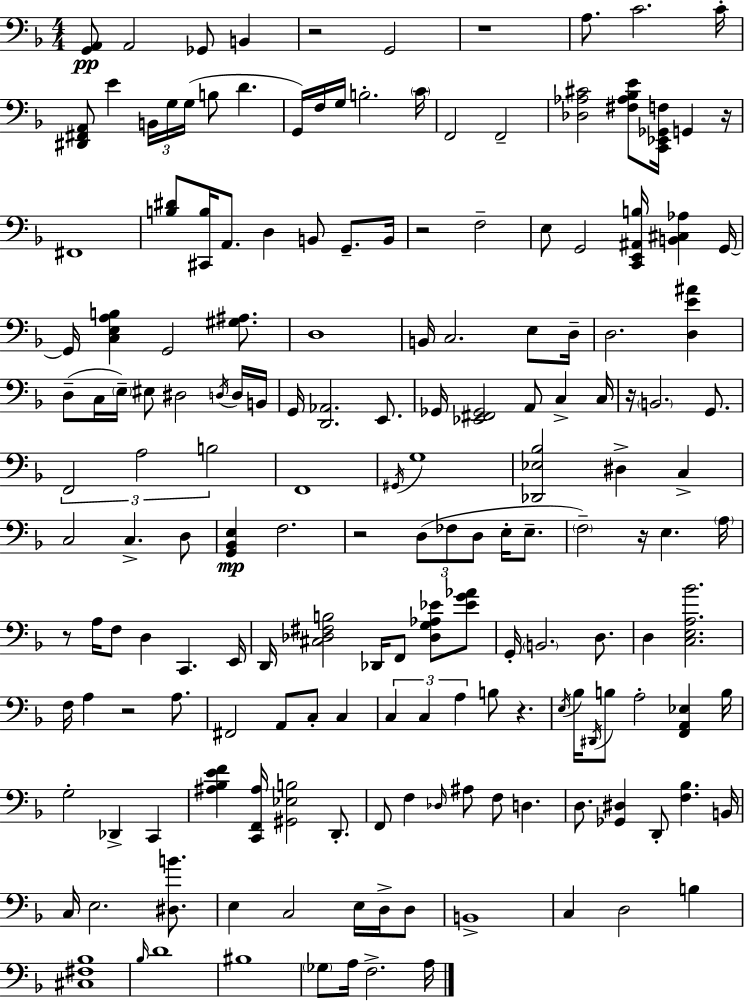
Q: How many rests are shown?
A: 10